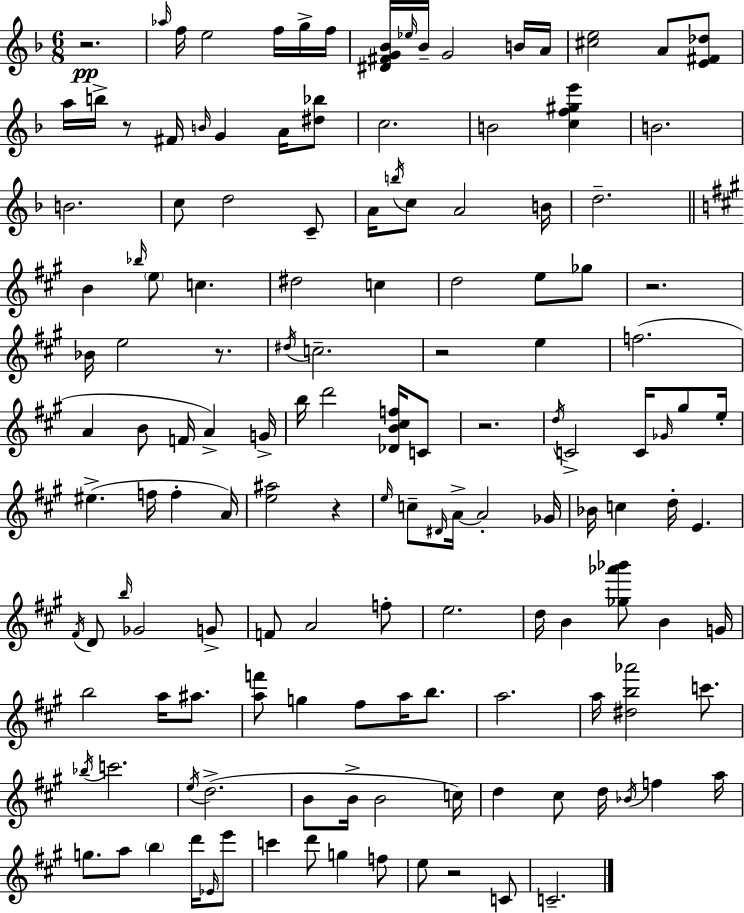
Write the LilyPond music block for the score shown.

{
  \clef treble
  \numericTimeSignature
  \time 6/8
  \key f \major
  r2.\pp | \grace { aes''16 } f''16 e''2 f''16 g''16-> f''16 | <dis' fis' g' bes'>16 \grace { ees''16 } bes'16-- g'2 b'16 a'16 | <cis'' e''>2 a'8 <e' fis' des''>8 | \break a''16 b''16-> r8 fis'16 \grace { b'16 } g'4 a'16 <dis'' bes''>8 | c''2. | b'2 <c'' f'' gis'' e'''>4 | b'2. | \break b'2. | c''8 d''2 c'8-- | a'16 \acciaccatura { b''16 } c''8 a'2 b'16 | d''2.-- | \break \bar "||" \break \key a \major b'4 \grace { bes''16 } \parenthesize e''8 c''4. | dis''2 c''4 | d''2 e''8 ges''8 | r2. | \break bes'16 e''2 r8. | \acciaccatura { dis''16 } c''2.-- | r2 e''4 | f''2.( | \break a'4 b'8 f'16 a'4->) g'16-> | b''16 d'''2 <des' b' cis'' f''>16 c'8 | r2. | \acciaccatura { d''16 } c'2-> c'16 \grace { ges'16 } gis''8 e''16-. | \break eis''4.->( f''16 f''4-. a'16) | <e'' ais''>2 r4 | \grace { e''16 } c''8-- \grace { dis'16 } a'16->~ a'2-. ges'16 | bes'16 c''4 d''16-. e'4. | \break \acciaccatura { fis'16 } d'8 \grace { b''16 } ges'2 g'8-> | f'8 a'2 f''8-. | e''2. | d''16 b'4 <ges'' aes''' bes'''>8 b'4 g'16 | \break b''2 a''16 ais''8. | <a'' f'''>8 g''4 fis''8 a''16 b''8. | a''2. | a''16 <dis'' b'' aes'''>2 c'''8. | \break \acciaccatura { bes''16 } c'''2. | \acciaccatura { e''16 }( d''2.-> | b'8 b'16-> b'2 c''16) | d''4 cis''8 d''16 \acciaccatura { bes'16 } f''4 a''16 | \break g''8. a''8 \parenthesize b''4 d'''16 \grace { ees'16 } e'''8 | c'''4 d'''8 g''4 f''8 | e''8 r2 c'8 | c'2.-- | \break \bar "|."
}